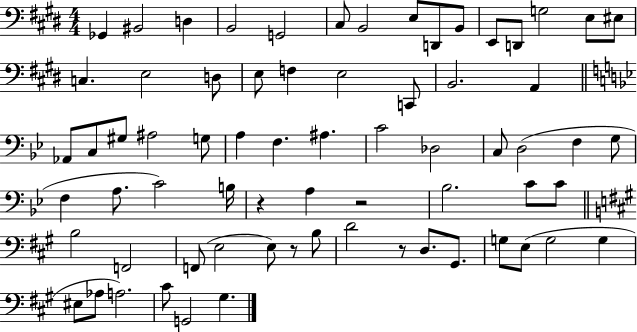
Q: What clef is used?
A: bass